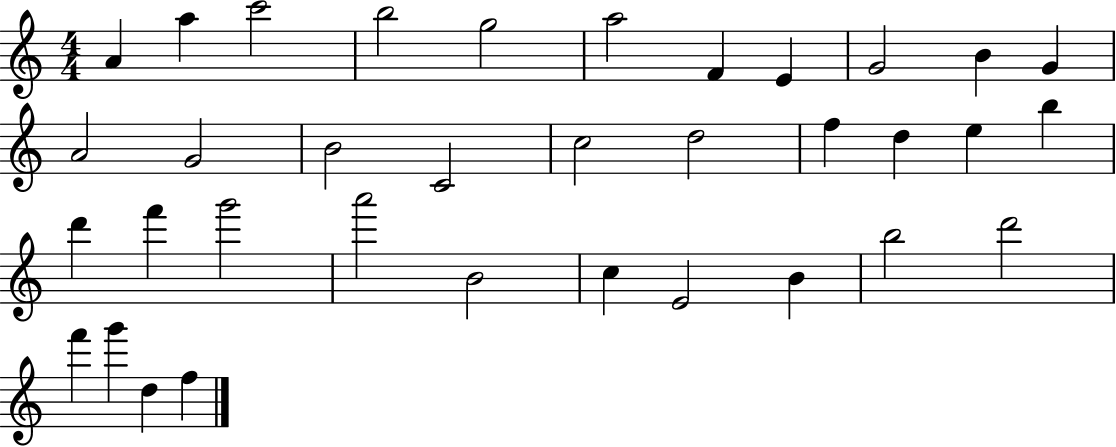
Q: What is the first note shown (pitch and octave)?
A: A4